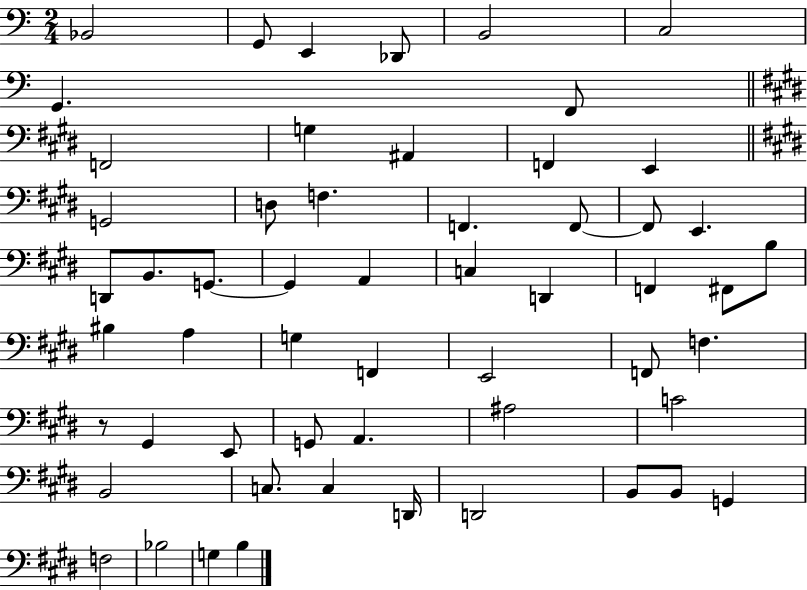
Bb2/h G2/e E2/q Db2/e B2/h C3/h G2/q. F2/e F2/h G3/q A#2/q F2/q E2/q G2/h D3/e F3/q. F2/q. F2/e F2/e E2/q. D2/e B2/e. G2/e. G2/q A2/q C3/q D2/q F2/q F#2/e B3/e B#3/q A3/q G3/q F2/q E2/h F2/e F3/q. R/e G#2/q E2/e G2/e A2/q. A#3/h C4/h B2/h C3/e. C3/q D2/s D2/h B2/e B2/e G2/q F3/h Bb3/h G3/q B3/q